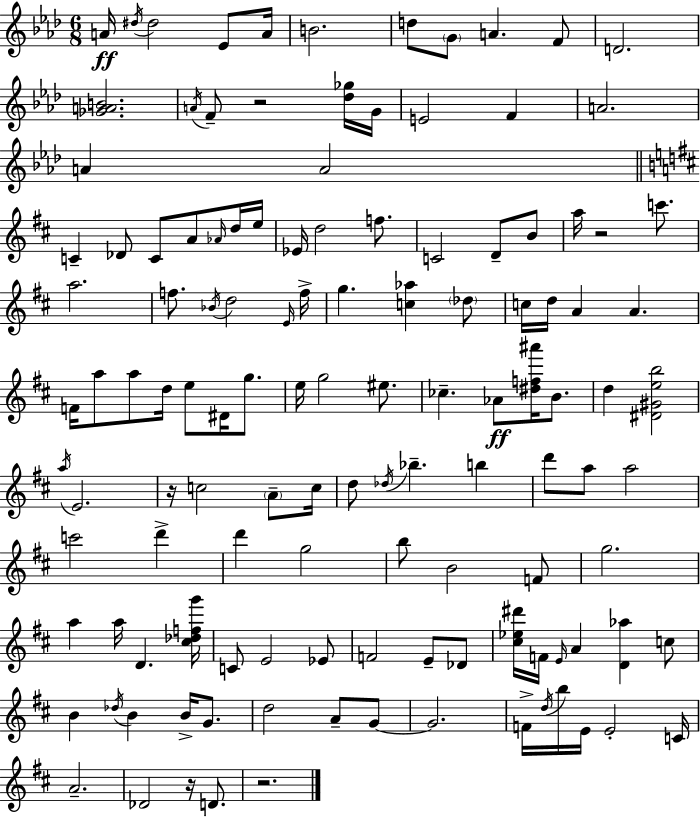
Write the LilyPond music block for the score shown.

{
  \clef treble
  \numericTimeSignature
  \time 6/8
  \key f \minor
  a'16\ff \acciaccatura { dis''16 } dis''2 ees'8 a'16 | b'2. | d''8 \parenthesize g'8 a'4. f'8 | d'2. | \break <ges' a' b'>2. | \acciaccatura { a'16 } f'8-- r2 <des'' ges''>16 g'16 | e'2 f'4 | a'2. | \break a'4 a'2 | \bar "||" \break \key d \major c'4-- des'8 c'8 a'8 \grace { aes'16 } d''16 e''16 | ees'16 d''2 f''8. | c'2 d'8-- b'8 | a''16 r2 c'''8. | \break a''2. | f''8. \acciaccatura { bes'16 } d''2 \grace { e'16 } f''16-> | g''4. <c'' aes''>4 \parenthesize des''8 | c''16 d''16 a'4 a'4. | \break f'16 a''8 a''8 d''16 e''8 dis'16 g''8. | e''16 g''2 eis''8. | ces''4.-- aes'8\ff <dis'' f'' ais'''>16 b'8. | d''4 <dis' gis' e'' b''>2 | \break \acciaccatura { a''16 } e'2. | r16 c''2 \parenthesize a'8-- c''16 | d''8 \acciaccatura { des''16 } bes''4.-- b''4 | d'''8 a''8 a''2 | \break c'''2 d'''4-> | d'''4 g''2 | b''8 b'2 f'8 | g''2. | \break a''4 a''16 d'4. <cis'' des'' f'' g'''>16 | c'8 e'2 ees'8 | f'2 e'8-- des'8 | <cis'' ees'' dis'''>16 f'16 \grace { e'16 } a'4 <d' aes''>4 c''8 | \break b'4 \acciaccatura { des''16 } b'4 b'16-> g'8. | d''2 a'8-- g'8~ | g'2. | f'16-> \acciaccatura { d''16 } b''16 e'16 e'2-. c'16 | \break a'2.-- | des'2 r16 d'8. | r2. | \bar "|."
}